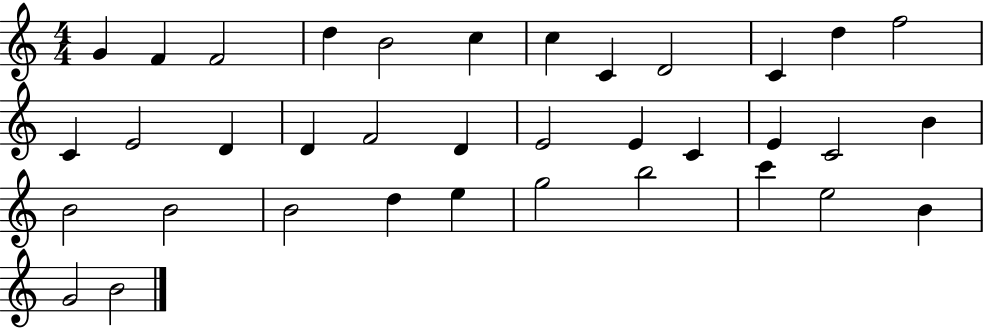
X:1
T:
M:4/4
L:1/8
K:C
G2 F2 F4 | d2 B4 c2 | c2 C2 D4 | C2 d2 f4 |
C2 E4 D2 | D2 F4 D2 | E4 E2 C2 | E2 C4 B2 |
B4 B4 | B4 d2 e2 | g4 b4 | c'2 e4 B2 |
G4 B4 |]